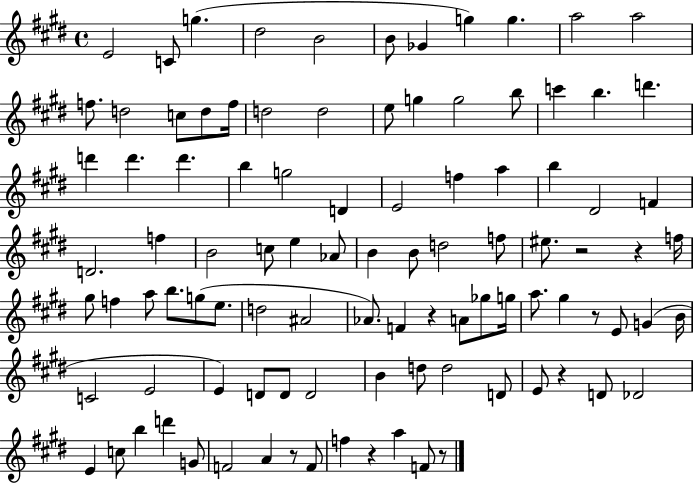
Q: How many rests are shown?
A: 8